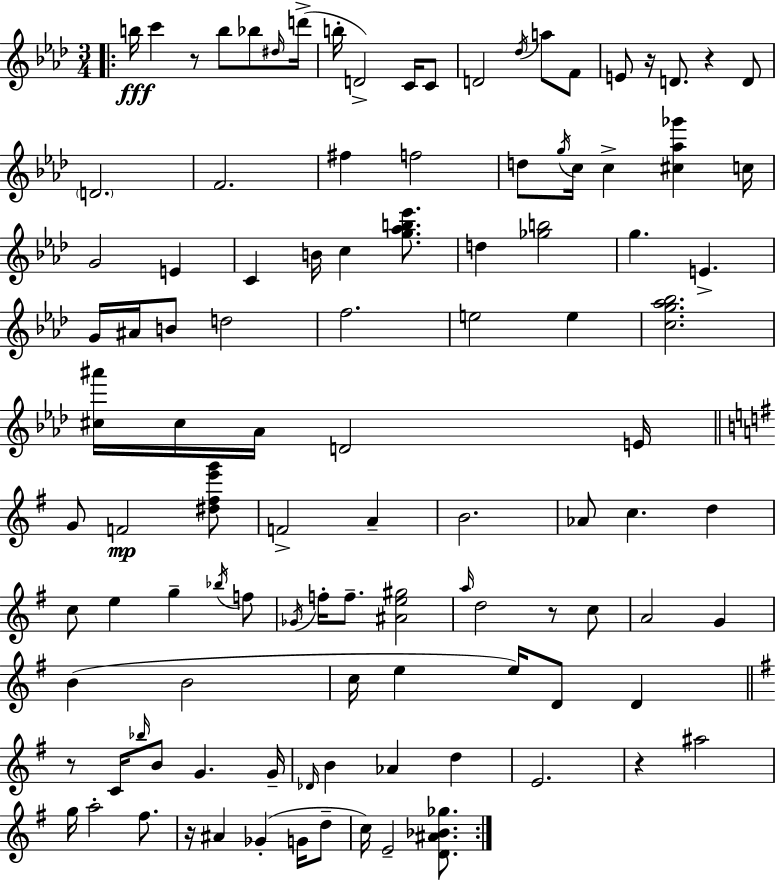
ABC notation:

X:1
T:
M:3/4
L:1/8
K:Ab
|: !fff!=b/2 c'2 z =b _b {^d/2} (!accent!=d'/2 | .=b/2 !accent!=D4) C/2 C | =D4 {/_d/2} =a F | =E z/2 =D3/2 z2 =D |
=D6 | F6 | ^f2 =f4 | =d {/g/2} c/2 !accent!c2 [^ca_g']2 =c/2 |
G4 =E2 | C2 =B/2 c2 [ga=be']3/2 | =d2 [_g=b]4 | g3 !accent!=E3 |
G/2 ^A/2 =B =d4 | f6 | =e4 =e2 | [cgab]6 |
[^c^a']/2 ^c/2 _A/2 =D4 =E/2 ||
K:G
G !mp!=F4 [^d^fe'g'] | !accent!=F4 !tenuto!A2 | B6 | _A c3 d2 |
c e2 !tenuto!g2 {/_b/2} =f | {/_G/2} .=f/2 !tenuto!=f3/2 [^Ae^g]4 | {a/2} d4 z c | A4 G2 |
(B2 B4 | c/2 e2 e/2) D D2 ||
K:Em
z C/2 {_b/2} =B G3 !tenuto!G/2 | {_D/2} B2 _A2 =d2 | E6 | z2 ^a4 |
g/2 .a4 f3/2 | z/2 ^A2 (._G2 =G/2 !tenuto!d | c/2) !tenuto!E4 [D^A_B_g]3/2 :|